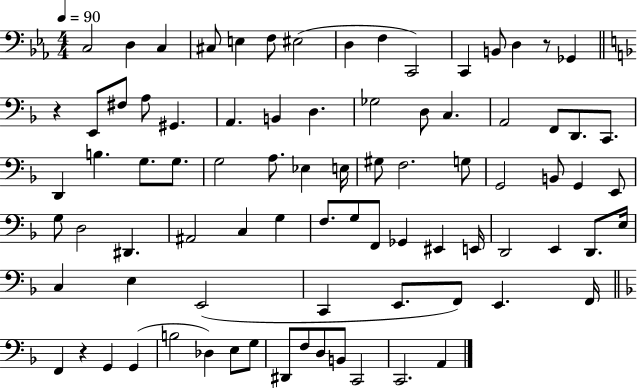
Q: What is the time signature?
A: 4/4